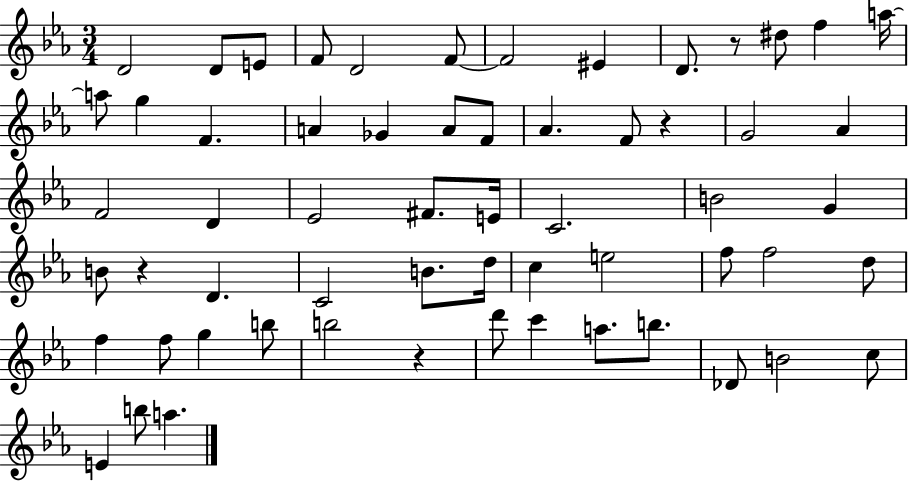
{
  \clef treble
  \numericTimeSignature
  \time 3/4
  \key ees \major
  d'2 d'8 e'8 | f'8 d'2 f'8~ | f'2 eis'4 | d'8. r8 dis''8 f''4 a''16~ | \break a''8 g''4 f'4. | a'4 ges'4 a'8 f'8 | aes'4. f'8 r4 | g'2 aes'4 | \break f'2 d'4 | ees'2 fis'8. e'16 | c'2. | b'2 g'4 | \break b'8 r4 d'4. | c'2 b'8. d''16 | c''4 e''2 | f''8 f''2 d''8 | \break f''4 f''8 g''4 b''8 | b''2 r4 | d'''8 c'''4 a''8. b''8. | des'8 b'2 c''8 | \break e'4 b''8 a''4. | \bar "|."
}